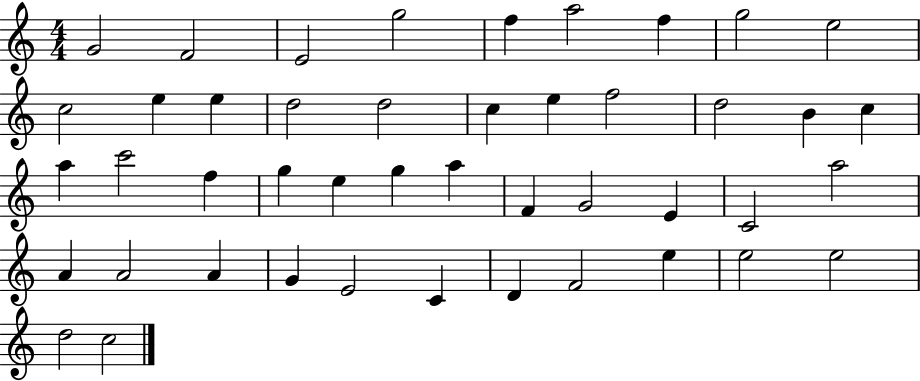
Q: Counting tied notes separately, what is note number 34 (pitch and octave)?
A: A4